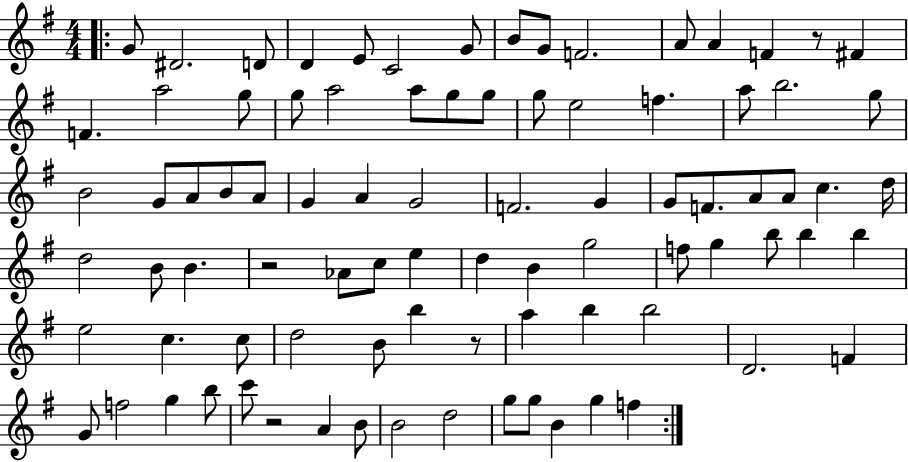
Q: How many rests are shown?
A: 4